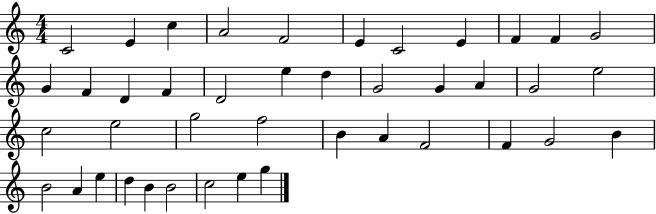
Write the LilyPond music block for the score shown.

{
  \clef treble
  \numericTimeSignature
  \time 4/4
  \key c \major
  c'2 e'4 c''4 | a'2 f'2 | e'4 c'2 e'4 | f'4 f'4 g'2 | \break g'4 f'4 d'4 f'4 | d'2 e''4 d''4 | g'2 g'4 a'4 | g'2 e''2 | \break c''2 e''2 | g''2 f''2 | b'4 a'4 f'2 | f'4 g'2 b'4 | \break b'2 a'4 e''4 | d''4 b'4 b'2 | c''2 e''4 g''4 | \bar "|."
}